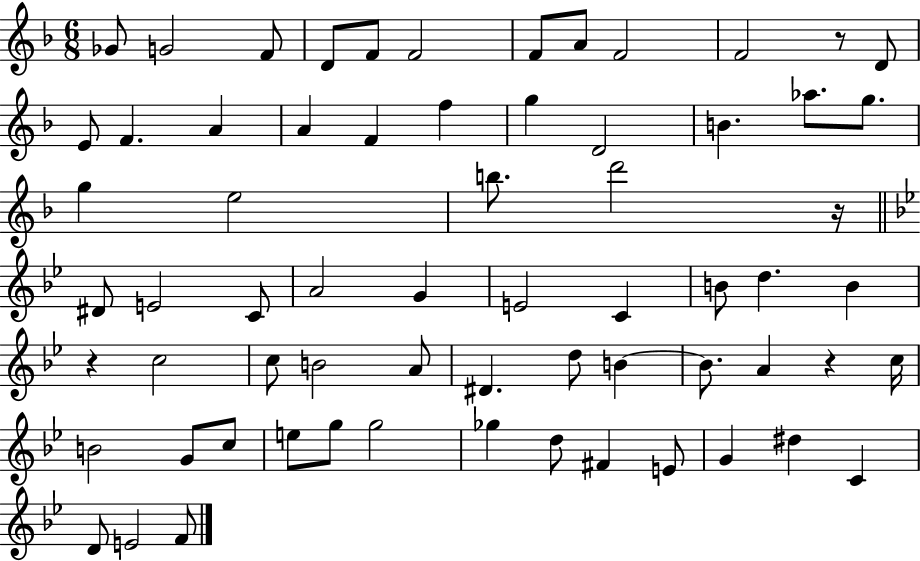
{
  \clef treble
  \numericTimeSignature
  \time 6/8
  \key f \major
  ges'8 g'2 f'8 | d'8 f'8 f'2 | f'8 a'8 f'2 | f'2 r8 d'8 | \break e'8 f'4. a'4 | a'4 f'4 f''4 | g''4 d'2 | b'4. aes''8. g''8. | \break g''4 e''2 | b''8. d'''2 r16 | \bar "||" \break \key bes \major dis'8 e'2 c'8 | a'2 g'4 | e'2 c'4 | b'8 d''4. b'4 | \break r4 c''2 | c''8 b'2 a'8 | dis'4. d''8 b'4~ | b'8. a'4 r4 c''16 | \break b'2 g'8 c''8 | e''8 g''8 g''2 | ges''4 d''8 fis'4 e'8 | g'4 dis''4 c'4 | \break d'8 e'2 f'8 | \bar "|."
}